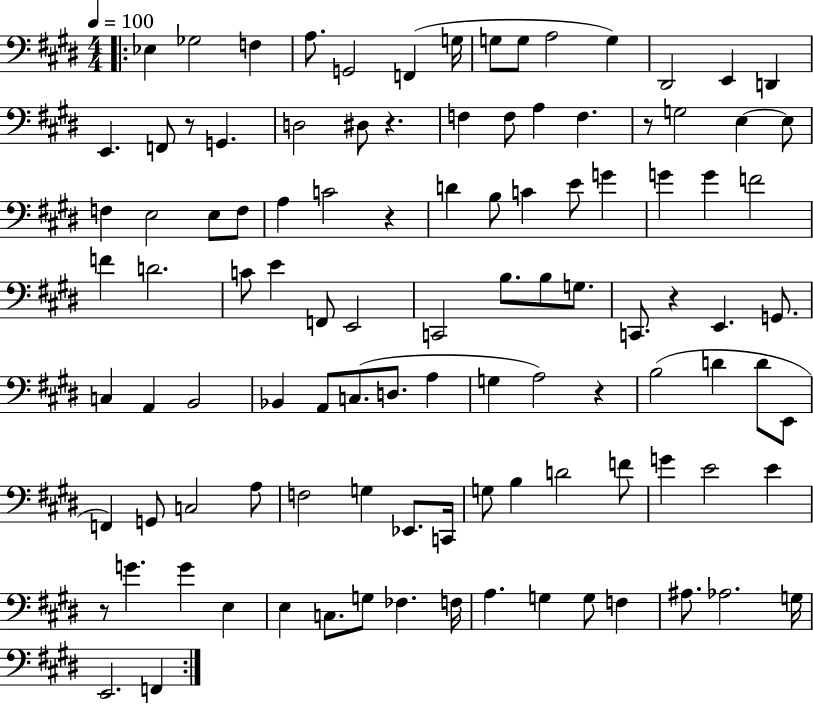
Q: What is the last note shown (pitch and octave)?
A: F2